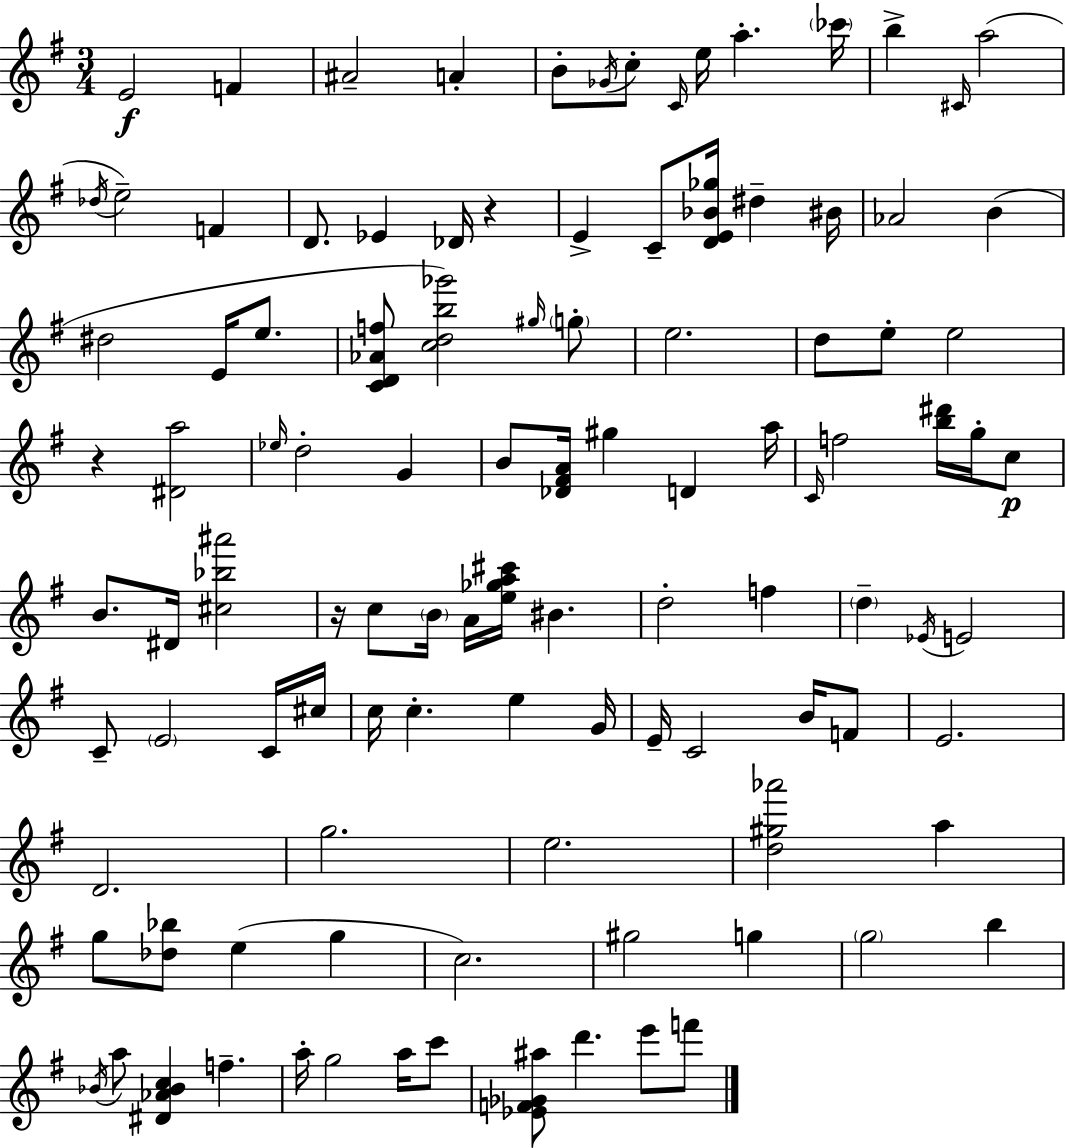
{
  \clef treble
  \numericTimeSignature
  \time 3/4
  \key e \minor
  e'2\f f'4 | ais'2-- a'4-. | b'8-. \acciaccatura { ges'16 } c''8-. \grace { c'16 } e''16 a''4.-. \parenthesize ces'''16 | b''4-> \grace { cis'16 }( a''2 | \break \acciaccatura { des''16 }) e''2-- f'4 | d'8. ees'4 des'16 r4 | e'4-> c'8-- <d' e' bes' ges''>16 dis''4-- bis'16 | aes'2 b'4( | \break dis''2 e'16 e''8. | <c' d' aes' f''>8 <c'' d'' b'' ges'''>2) \grace { gis''16 } \parenthesize g''8-. | e''2. | d''8 e''8-. e''2 | \break r4 <dis' a''>2 | \grace { ees''16 } d''2-. g'4 | b'8 <des' fis' a'>16 gis''4 d'4 a''16 | \grace { c'16 } f''2 <b'' dis'''>16 g''16-. c''8\p | \break b'8. dis'16 <cis'' bes'' ais'''>2 | r16 c''8 \parenthesize b'16 a'16 <e'' ges'' a'' cis'''>16 bis'4. | d''2-. f''4 | \parenthesize d''4-- \acciaccatura { ees'16 } e'2 | \break c'8-- \parenthesize e'2 c'16 cis''16 | c''16 c''4.-. e''4 g'16 | e'16-- c'2 b'16 f'8 | e'2. | \break d'2. | g''2. | e''2. | <d'' gis'' aes'''>2 a''4 | \break g''8 <des'' bes''>8 e''4( g''4 | c''2.) | gis''2 g''4 | \parenthesize g''2 b''4 | \break \acciaccatura { bes'16 } a''8 <dis' aes' bes' c''>4 f''4.-- | a''16-. g''2 a''16 c'''8 | <ees' f' ges' ais''>8 d'''4. e'''8 f'''8 | \bar "|."
}